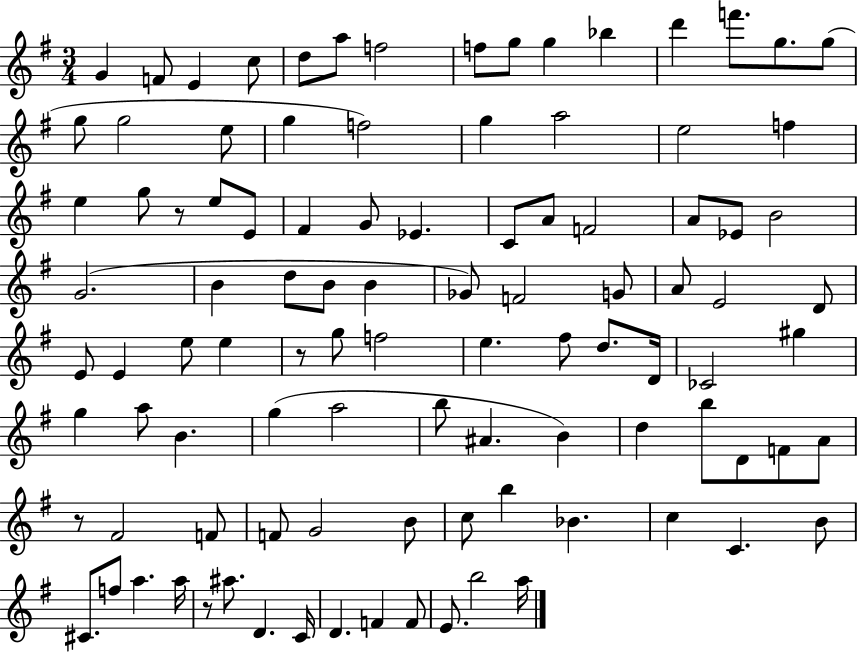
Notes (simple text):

G4/q F4/e E4/q C5/e D5/e A5/e F5/h F5/e G5/e G5/q Bb5/q D6/q F6/e. G5/e. G5/e G5/e G5/h E5/e G5/q F5/h G5/q A5/h E5/h F5/q E5/q G5/e R/e E5/e E4/e F#4/q G4/e Eb4/q. C4/e A4/e F4/h A4/e Eb4/e B4/h G4/h. B4/q D5/e B4/e B4/q Gb4/e F4/h G4/e A4/e E4/h D4/e E4/e E4/q E5/e E5/q R/e G5/e F5/h E5/q. F#5/e D5/e. D4/s Cb4/h G#5/q G5/q A5/e B4/q. G5/q A5/h B5/e A#4/q. B4/q D5/q B5/e D4/e F4/e A4/e R/e F#4/h F4/e F4/e G4/h B4/e C5/e B5/q Bb4/q. C5/q C4/q. B4/e C#4/e. F5/e A5/q. A5/s R/e A#5/e. D4/q. C4/s D4/q. F4/q F4/e E4/e. B5/h A5/s